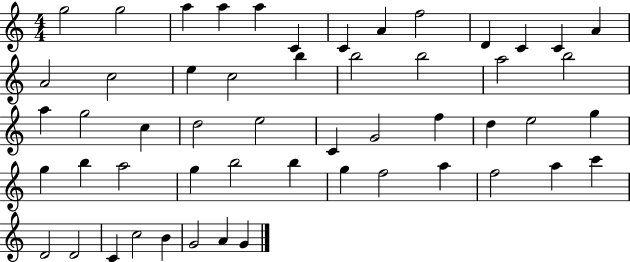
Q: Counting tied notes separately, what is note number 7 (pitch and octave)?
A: C4